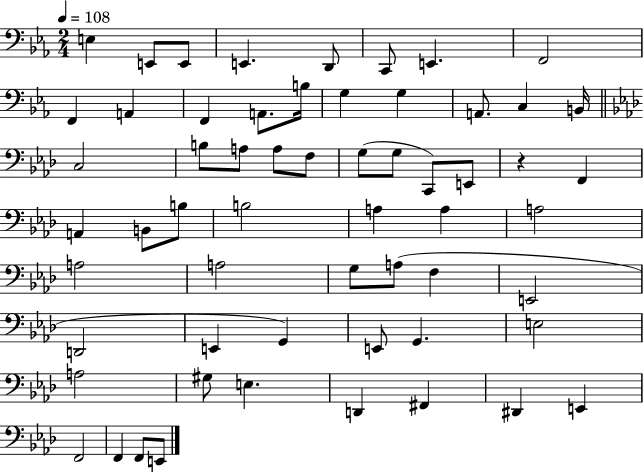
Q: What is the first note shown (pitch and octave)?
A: E3